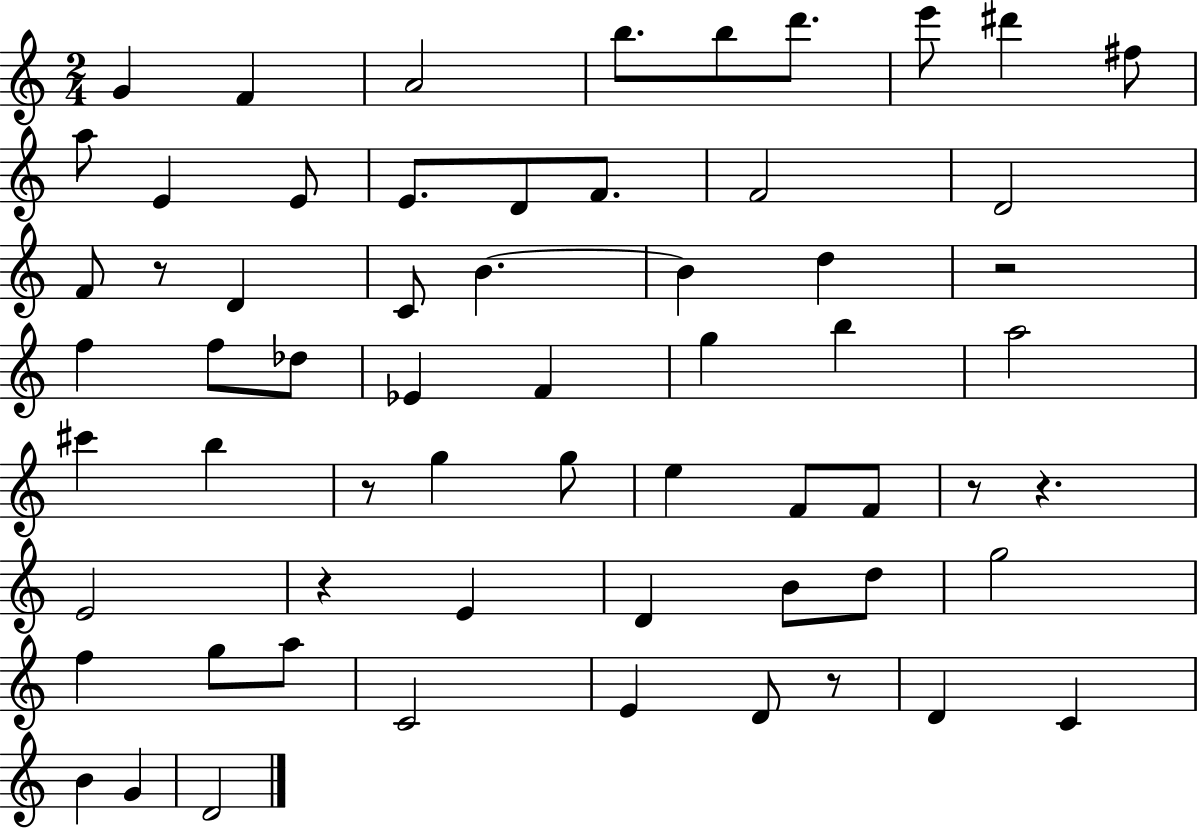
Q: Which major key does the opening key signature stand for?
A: C major